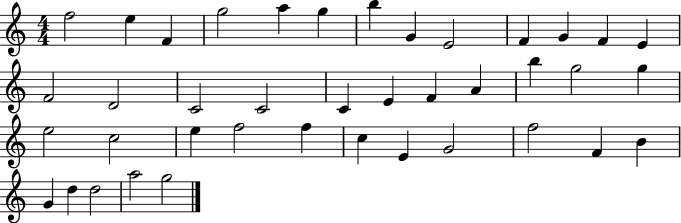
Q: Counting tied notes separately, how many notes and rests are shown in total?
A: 40